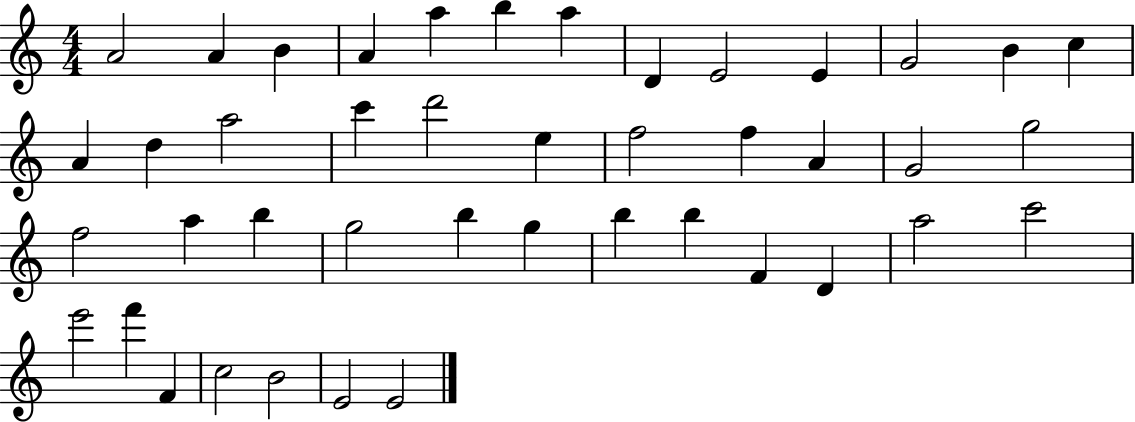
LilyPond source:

{
  \clef treble
  \numericTimeSignature
  \time 4/4
  \key c \major
  a'2 a'4 b'4 | a'4 a''4 b''4 a''4 | d'4 e'2 e'4 | g'2 b'4 c''4 | \break a'4 d''4 a''2 | c'''4 d'''2 e''4 | f''2 f''4 a'4 | g'2 g''2 | \break f''2 a''4 b''4 | g''2 b''4 g''4 | b''4 b''4 f'4 d'4 | a''2 c'''2 | \break e'''2 f'''4 f'4 | c''2 b'2 | e'2 e'2 | \bar "|."
}